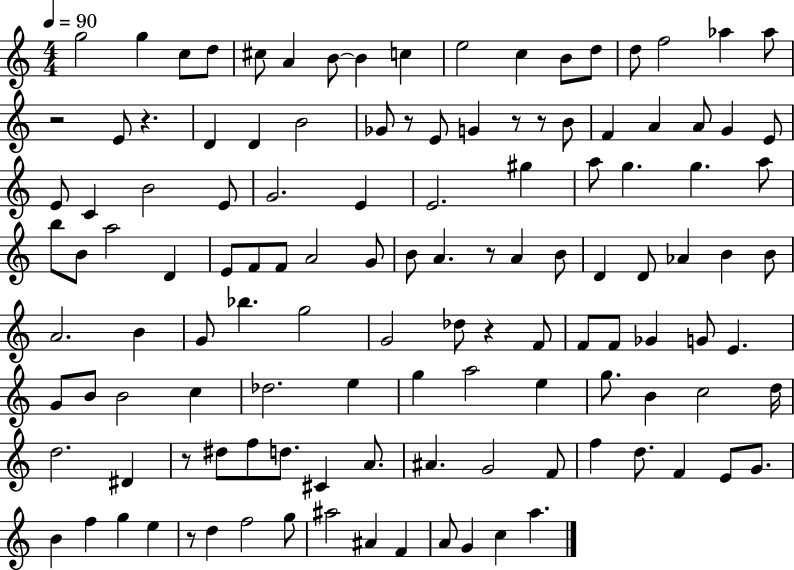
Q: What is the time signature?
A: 4/4